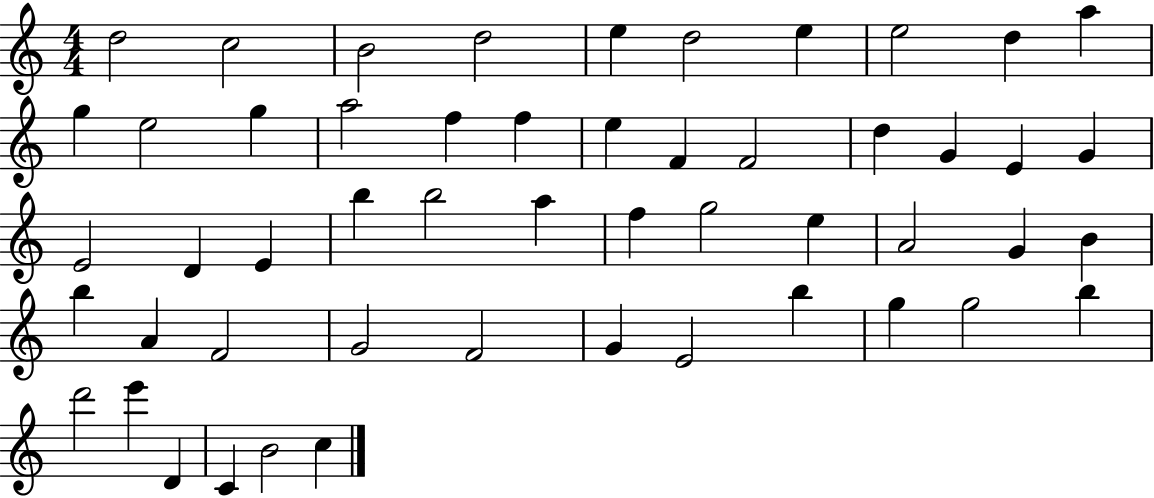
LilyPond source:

{
  \clef treble
  \numericTimeSignature
  \time 4/4
  \key c \major
  d''2 c''2 | b'2 d''2 | e''4 d''2 e''4 | e''2 d''4 a''4 | \break g''4 e''2 g''4 | a''2 f''4 f''4 | e''4 f'4 f'2 | d''4 g'4 e'4 g'4 | \break e'2 d'4 e'4 | b''4 b''2 a''4 | f''4 g''2 e''4 | a'2 g'4 b'4 | \break b''4 a'4 f'2 | g'2 f'2 | g'4 e'2 b''4 | g''4 g''2 b''4 | \break d'''2 e'''4 d'4 | c'4 b'2 c''4 | \bar "|."
}